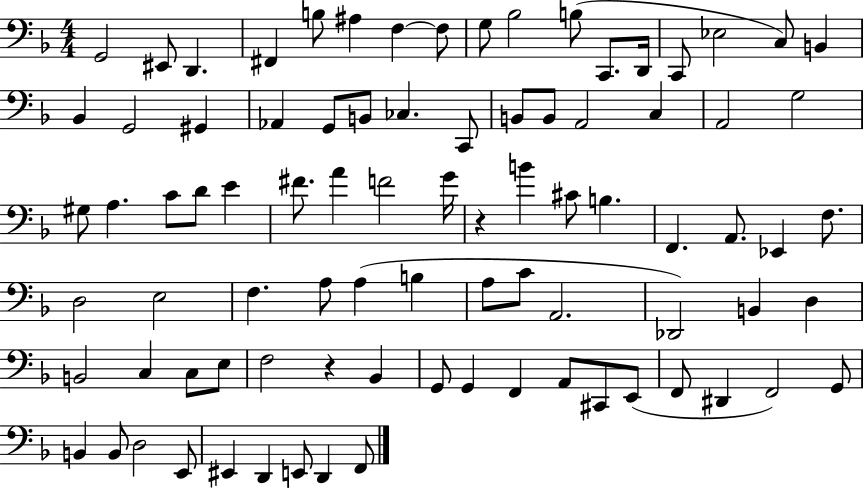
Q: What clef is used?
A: bass